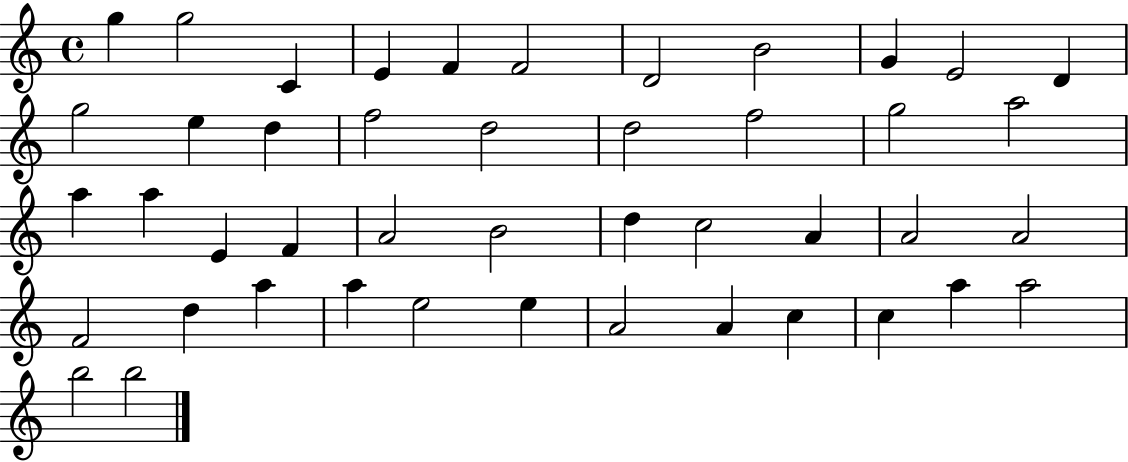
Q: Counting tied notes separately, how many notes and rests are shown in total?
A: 45